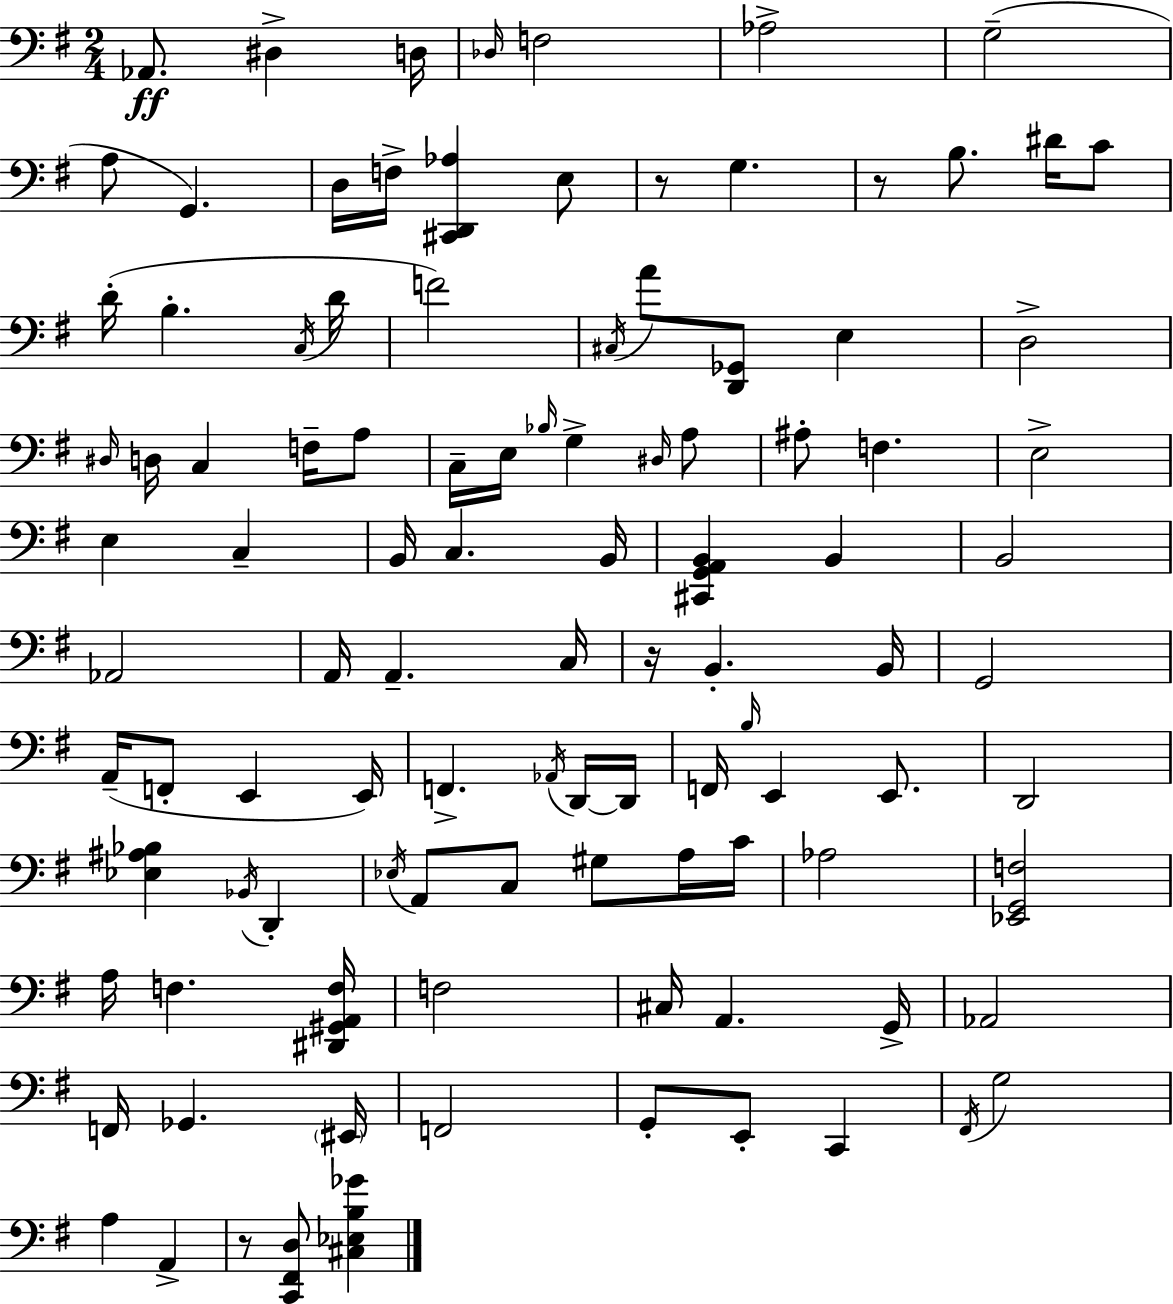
Ab2/e. D#3/q D3/s {Db3/s} F3/h Ab3/h G3/h A3/e G2/q. D3/s F3/s [C#2,D2,Ab3]/q E3/e R/e G3/q. R/e B3/e. D#4/s C4/e D4/s B3/q. {C3/s} D4/s F4/h {C#3/s} A4/e [D2,Gb2]/e E3/q D3/h {D#3/s} D3/s C3/q F3/s A3/e C3/s E3/s {Bb3/s} G3/q {D#3/s} A3/e A#3/e F3/q. E3/h E3/q C3/q B2/s C3/q. B2/s [C#2,G2,A2,B2]/q B2/q B2/h Ab2/h A2/s A2/q. C3/s R/s B2/q. B2/s G2/h A2/s F2/e E2/q E2/s F2/q. {Ab2/s} D2/s D2/s F2/s {B3/s} E2/q E2/e. D2/h [Eb3,A#3,Bb3]/q {Bb2/s} D2/q {Eb3/s} A2/e C3/e G#3/e A3/s C4/s Ab3/h [Eb2,G2,F3]/h A3/s F3/q. [D#2,G#2,A2,F3]/s F3/h C#3/s A2/q. G2/s Ab2/h F2/s Gb2/q. E#2/s F2/h G2/e E2/e C2/q {F#2/s} G3/h A3/q A2/q R/e [C2,F#2,D3]/e [C#3,Eb3,B3,Gb4]/q